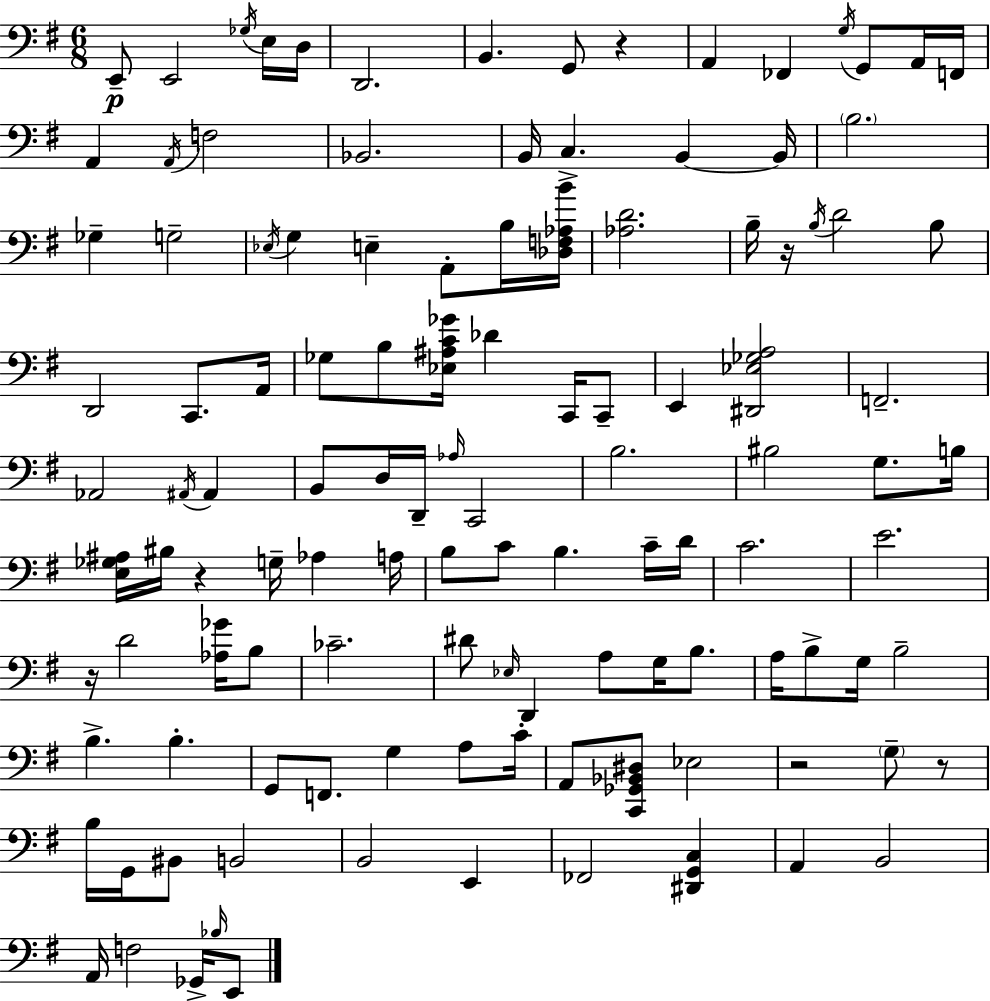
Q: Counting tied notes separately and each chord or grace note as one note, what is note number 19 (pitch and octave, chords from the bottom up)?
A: B2